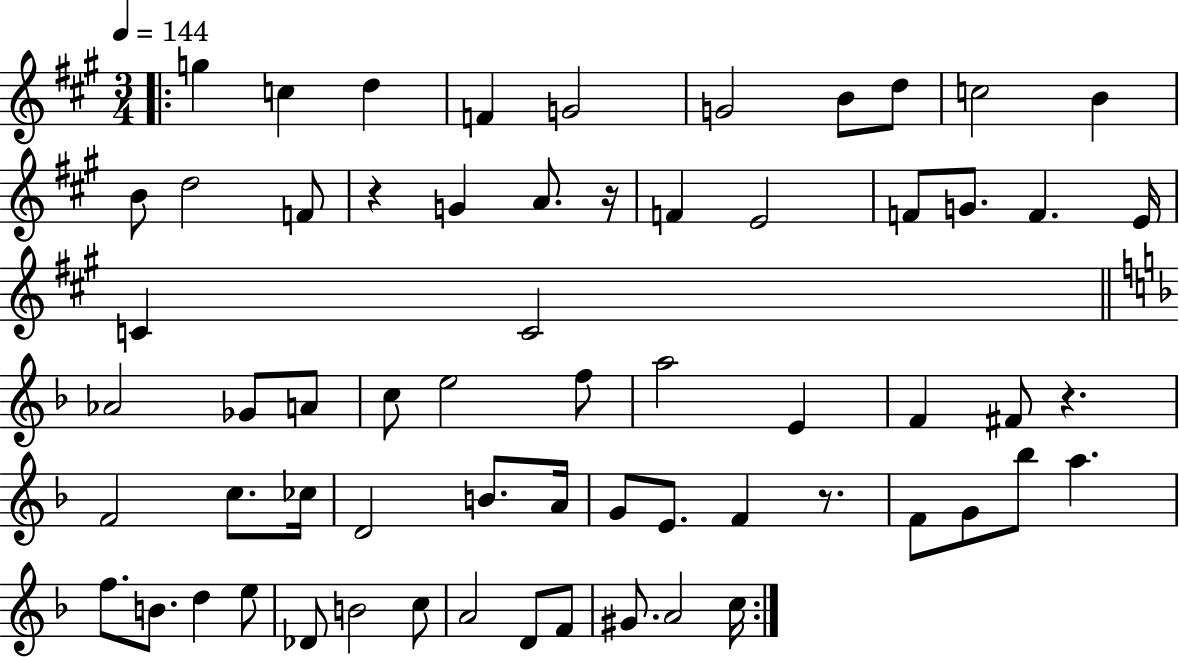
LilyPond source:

{
  \clef treble
  \numericTimeSignature
  \time 3/4
  \key a \major
  \tempo 4 = 144
  \repeat volta 2 { \bar ".|:" g''4 c''4 d''4 | f'4 g'2 | g'2 b'8 d''8 | c''2 b'4 | \break b'8 d''2 f'8 | r4 g'4 a'8. r16 | f'4 e'2 | f'8 g'8. f'4. e'16 | \break c'4 c'2 | \bar "||" \break \key f \major aes'2 ges'8 a'8 | c''8 e''2 f''8 | a''2 e'4 | f'4 fis'8 r4. | \break f'2 c''8. ces''16 | d'2 b'8. a'16 | g'8 e'8. f'4 r8. | f'8 g'8 bes''8 a''4. | \break f''8. b'8. d''4 e''8 | des'8 b'2 c''8 | a'2 d'8 f'8 | gis'8. a'2 c''16 | \break }
}